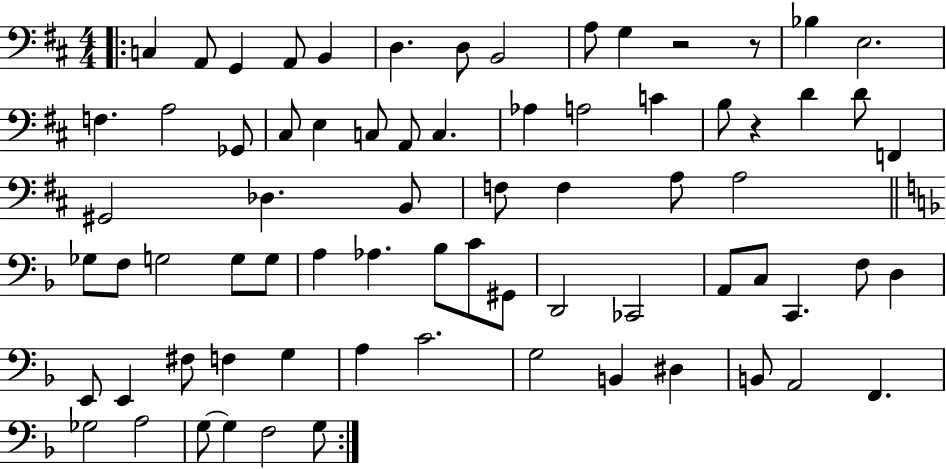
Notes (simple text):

C3/q A2/e G2/q A2/e B2/q D3/q. D3/e B2/h A3/e G3/q R/h R/e Bb3/q E3/h. F3/q. A3/h Gb2/e C#3/e E3/q C3/e A2/e C3/q. Ab3/q A3/h C4/q B3/e R/q D4/q D4/e F2/q G#2/h Db3/q. B2/e F3/e F3/q A3/e A3/h Gb3/e F3/e G3/h G3/e G3/e A3/q Ab3/q. Bb3/e C4/e G#2/e D2/h Cb2/h A2/e C3/e C2/q. F3/e D3/q E2/e E2/q F#3/e F3/q G3/q A3/q C4/h. G3/h B2/q D#3/q B2/e A2/h F2/q. Gb3/h A3/h G3/e G3/q F3/h G3/e